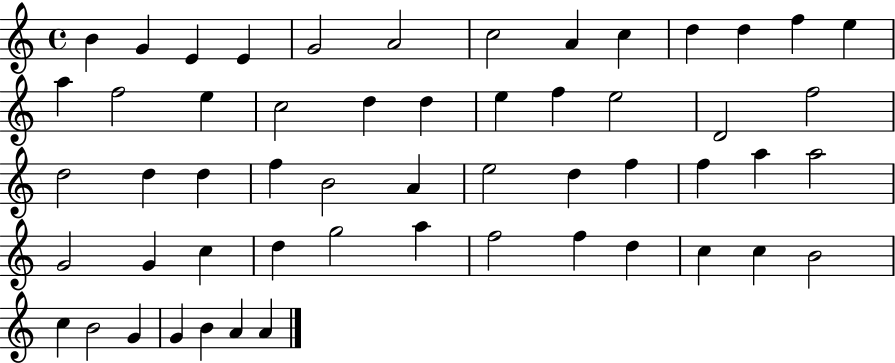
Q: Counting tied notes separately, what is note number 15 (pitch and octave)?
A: F5